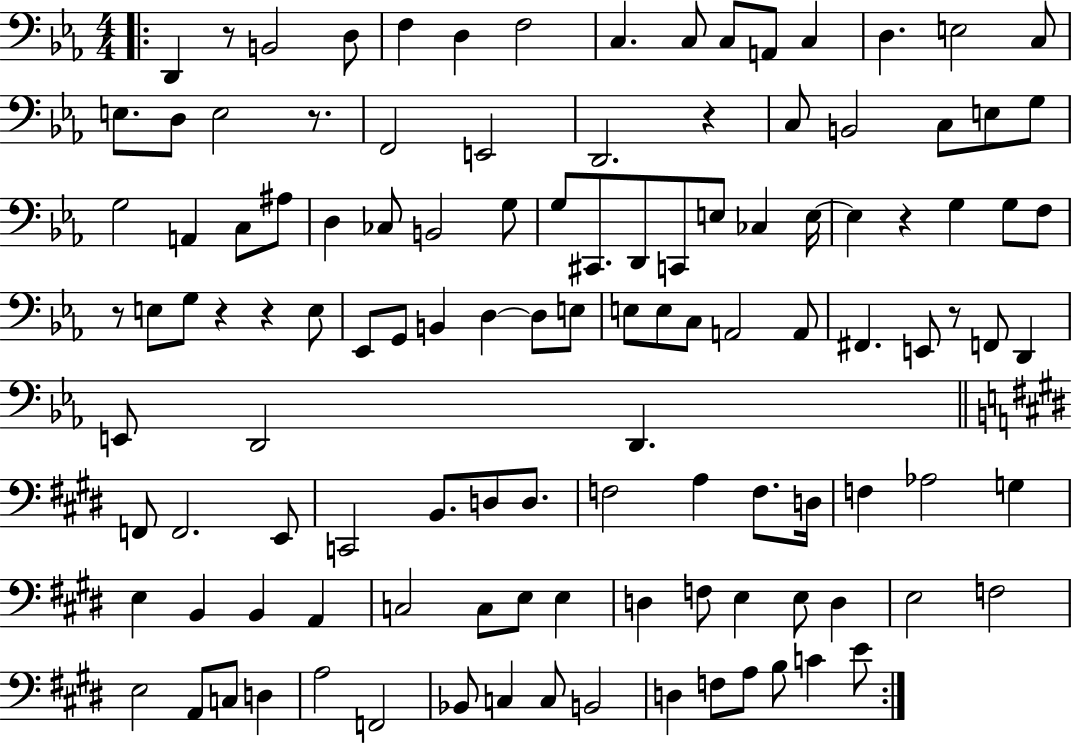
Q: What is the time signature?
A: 4/4